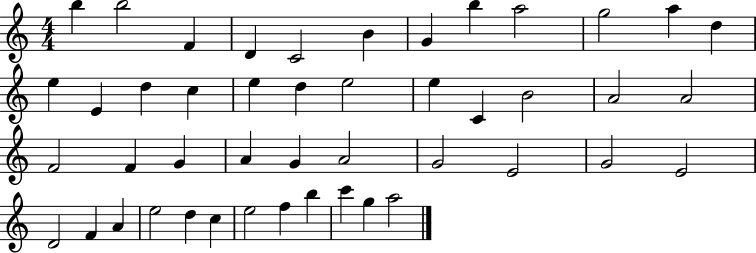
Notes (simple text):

B5/q B5/h F4/q D4/q C4/h B4/q G4/q B5/q A5/h G5/h A5/q D5/q E5/q E4/q D5/q C5/q E5/q D5/q E5/h E5/q C4/q B4/h A4/h A4/h F4/h F4/q G4/q A4/q G4/q A4/h G4/h E4/h G4/h E4/h D4/h F4/q A4/q E5/h D5/q C5/q E5/h F5/q B5/q C6/q G5/q A5/h